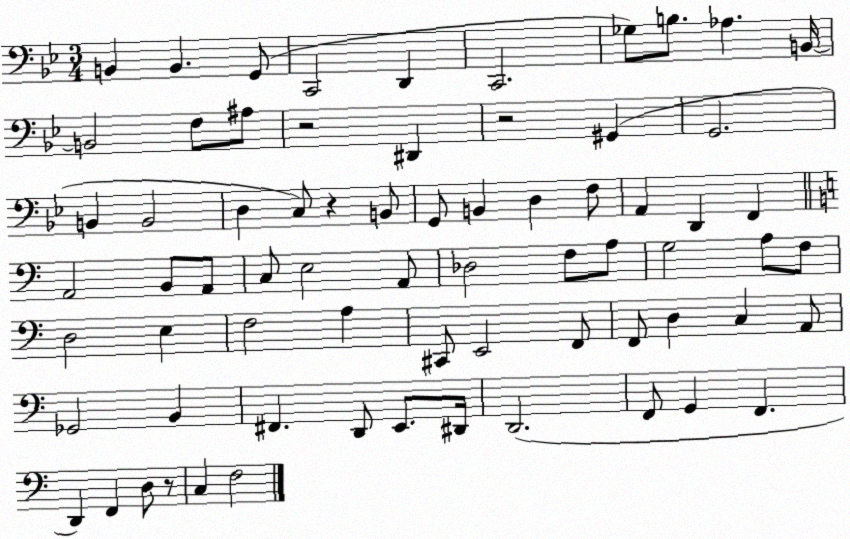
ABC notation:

X:1
T:
M:3/4
L:1/8
K:Bb clef=bass
=B,,2 =B,,3 (G,, | C,,4 D,,2 | C,,6 | _G,) =B,3/2 _A,3 =B,,/2- |
=B,,4 F, ^A, | z4 ^D,,2 | z4 (^G,,2 | G,,6 |
=B,,2 =B,,4 | D,2 C,) z2 =B,, | G,, =B,,2 D,2 F, | A,,2 D,,2 F,,2 ||
K:C clef=bass
A,,4 B,, A,, | C, E,4 A,, | _D,4 F, A, | G,4 A, F, |
D,4 E,2 | F,4 A,2 | ^C,, E,,4 F,, | F,, D,2 C,2 A,, |
_G,,4 B,,2 | ^F,,3 D,, E,,3/2 ^D,,/2 | (D,,6 | F,, G,,2 F,,3 |
D,,2) F,,2 D, z | C,2 F,4 |]